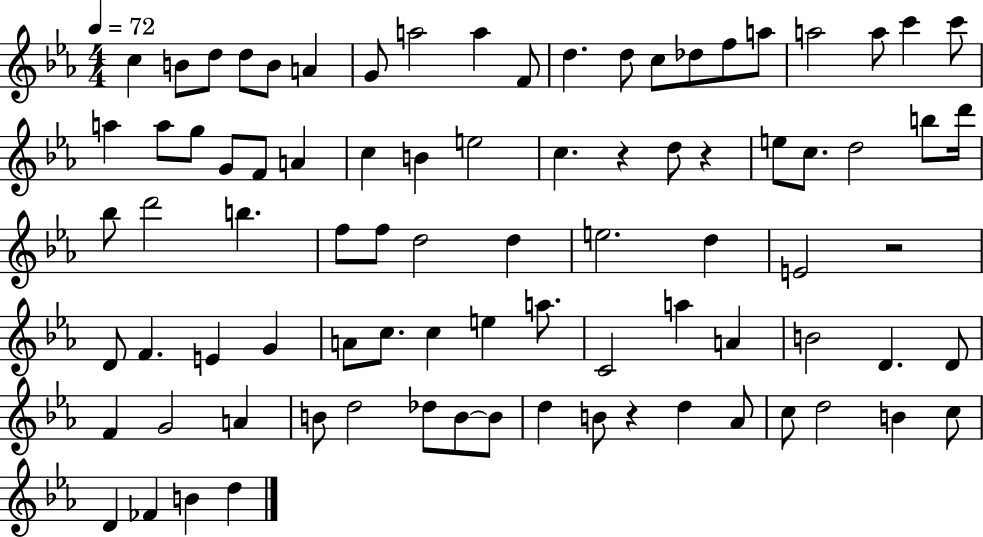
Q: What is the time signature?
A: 4/4